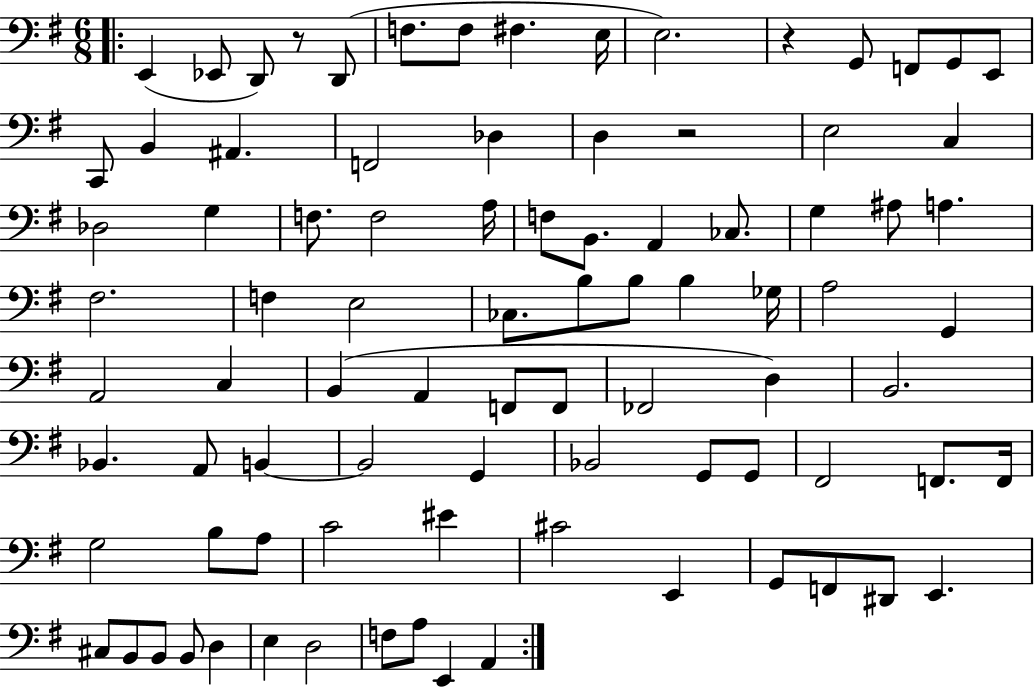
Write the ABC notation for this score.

X:1
T:
M:6/8
L:1/8
K:G clef=bass
|: (E,,2 _E,, D,,) z (D,, | =F,3/2 =F, ^F,3 E,/2 | E,6) | z2 G,, =F,, G,, E,, |
C,, B,,2 ^A,,3 | =F,,4 _D,2 | D,2 z4 | E,4 C,2 |
_D,4 G,2 | =F,3/2 =F,4 A,/2 | =F, B,,3/2 A,,2 _C,3/2 | G,2 ^A, =A,3 |
F,6 | =F,2 E,4 | _C,3/2 B, B, B,2 _G,/2 | A,4 G,,2 |
A,,4 C,2 | (B,,2 A,,2 =F,, =F,, | _F,,4 D,2) | B,,6 |
_B,,3 A,, =B,,2- | B,,4 G,,2 | _B,,4 G,, G,, | F,,4 =F,,3/2 =F,,/2 |
G,4 B, A, | C4 ^E2 | ^C4 E,,2 | G,, =F,, ^D,, E,,3 |
^C, B,, B,, B,, D,2 | E,2 D,4 | =F, A, E,,2 A,,2 :|